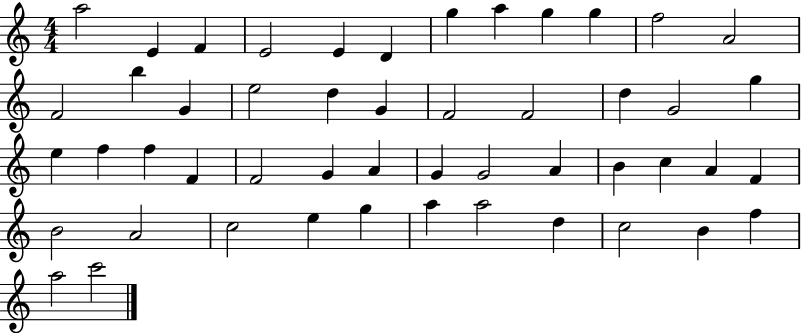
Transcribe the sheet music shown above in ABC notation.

X:1
T:
M:4/4
L:1/8
K:C
a4 E2 F2 | E4 E2 D2 | g2 a2 g2 g2 | f4 A4 |
F4 b2 G2 | e4 d2 G2 | F4 F4 | d2 G4 g2 |
e2 f2 f2 F2 | F4 G2 A2 | G2 G4 A2 | B2 c2 A2 F2 |
B4 A4 | c4 e2 g2 | a2 a4 d2 | c4 B2 f2 |
a4 c'4 |]